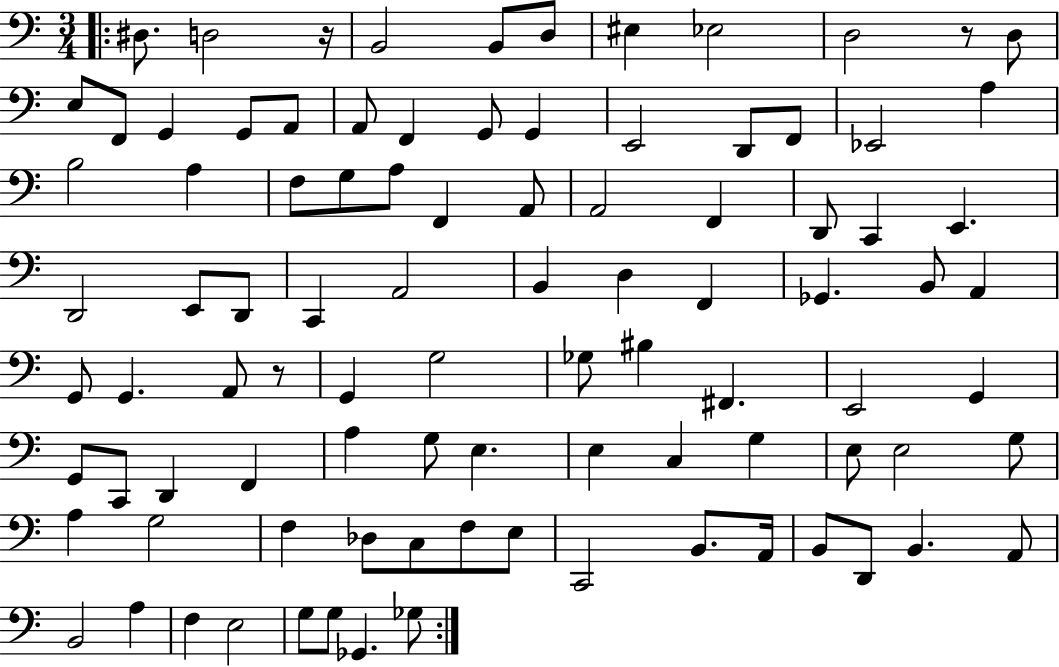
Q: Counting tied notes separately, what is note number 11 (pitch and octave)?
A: F2